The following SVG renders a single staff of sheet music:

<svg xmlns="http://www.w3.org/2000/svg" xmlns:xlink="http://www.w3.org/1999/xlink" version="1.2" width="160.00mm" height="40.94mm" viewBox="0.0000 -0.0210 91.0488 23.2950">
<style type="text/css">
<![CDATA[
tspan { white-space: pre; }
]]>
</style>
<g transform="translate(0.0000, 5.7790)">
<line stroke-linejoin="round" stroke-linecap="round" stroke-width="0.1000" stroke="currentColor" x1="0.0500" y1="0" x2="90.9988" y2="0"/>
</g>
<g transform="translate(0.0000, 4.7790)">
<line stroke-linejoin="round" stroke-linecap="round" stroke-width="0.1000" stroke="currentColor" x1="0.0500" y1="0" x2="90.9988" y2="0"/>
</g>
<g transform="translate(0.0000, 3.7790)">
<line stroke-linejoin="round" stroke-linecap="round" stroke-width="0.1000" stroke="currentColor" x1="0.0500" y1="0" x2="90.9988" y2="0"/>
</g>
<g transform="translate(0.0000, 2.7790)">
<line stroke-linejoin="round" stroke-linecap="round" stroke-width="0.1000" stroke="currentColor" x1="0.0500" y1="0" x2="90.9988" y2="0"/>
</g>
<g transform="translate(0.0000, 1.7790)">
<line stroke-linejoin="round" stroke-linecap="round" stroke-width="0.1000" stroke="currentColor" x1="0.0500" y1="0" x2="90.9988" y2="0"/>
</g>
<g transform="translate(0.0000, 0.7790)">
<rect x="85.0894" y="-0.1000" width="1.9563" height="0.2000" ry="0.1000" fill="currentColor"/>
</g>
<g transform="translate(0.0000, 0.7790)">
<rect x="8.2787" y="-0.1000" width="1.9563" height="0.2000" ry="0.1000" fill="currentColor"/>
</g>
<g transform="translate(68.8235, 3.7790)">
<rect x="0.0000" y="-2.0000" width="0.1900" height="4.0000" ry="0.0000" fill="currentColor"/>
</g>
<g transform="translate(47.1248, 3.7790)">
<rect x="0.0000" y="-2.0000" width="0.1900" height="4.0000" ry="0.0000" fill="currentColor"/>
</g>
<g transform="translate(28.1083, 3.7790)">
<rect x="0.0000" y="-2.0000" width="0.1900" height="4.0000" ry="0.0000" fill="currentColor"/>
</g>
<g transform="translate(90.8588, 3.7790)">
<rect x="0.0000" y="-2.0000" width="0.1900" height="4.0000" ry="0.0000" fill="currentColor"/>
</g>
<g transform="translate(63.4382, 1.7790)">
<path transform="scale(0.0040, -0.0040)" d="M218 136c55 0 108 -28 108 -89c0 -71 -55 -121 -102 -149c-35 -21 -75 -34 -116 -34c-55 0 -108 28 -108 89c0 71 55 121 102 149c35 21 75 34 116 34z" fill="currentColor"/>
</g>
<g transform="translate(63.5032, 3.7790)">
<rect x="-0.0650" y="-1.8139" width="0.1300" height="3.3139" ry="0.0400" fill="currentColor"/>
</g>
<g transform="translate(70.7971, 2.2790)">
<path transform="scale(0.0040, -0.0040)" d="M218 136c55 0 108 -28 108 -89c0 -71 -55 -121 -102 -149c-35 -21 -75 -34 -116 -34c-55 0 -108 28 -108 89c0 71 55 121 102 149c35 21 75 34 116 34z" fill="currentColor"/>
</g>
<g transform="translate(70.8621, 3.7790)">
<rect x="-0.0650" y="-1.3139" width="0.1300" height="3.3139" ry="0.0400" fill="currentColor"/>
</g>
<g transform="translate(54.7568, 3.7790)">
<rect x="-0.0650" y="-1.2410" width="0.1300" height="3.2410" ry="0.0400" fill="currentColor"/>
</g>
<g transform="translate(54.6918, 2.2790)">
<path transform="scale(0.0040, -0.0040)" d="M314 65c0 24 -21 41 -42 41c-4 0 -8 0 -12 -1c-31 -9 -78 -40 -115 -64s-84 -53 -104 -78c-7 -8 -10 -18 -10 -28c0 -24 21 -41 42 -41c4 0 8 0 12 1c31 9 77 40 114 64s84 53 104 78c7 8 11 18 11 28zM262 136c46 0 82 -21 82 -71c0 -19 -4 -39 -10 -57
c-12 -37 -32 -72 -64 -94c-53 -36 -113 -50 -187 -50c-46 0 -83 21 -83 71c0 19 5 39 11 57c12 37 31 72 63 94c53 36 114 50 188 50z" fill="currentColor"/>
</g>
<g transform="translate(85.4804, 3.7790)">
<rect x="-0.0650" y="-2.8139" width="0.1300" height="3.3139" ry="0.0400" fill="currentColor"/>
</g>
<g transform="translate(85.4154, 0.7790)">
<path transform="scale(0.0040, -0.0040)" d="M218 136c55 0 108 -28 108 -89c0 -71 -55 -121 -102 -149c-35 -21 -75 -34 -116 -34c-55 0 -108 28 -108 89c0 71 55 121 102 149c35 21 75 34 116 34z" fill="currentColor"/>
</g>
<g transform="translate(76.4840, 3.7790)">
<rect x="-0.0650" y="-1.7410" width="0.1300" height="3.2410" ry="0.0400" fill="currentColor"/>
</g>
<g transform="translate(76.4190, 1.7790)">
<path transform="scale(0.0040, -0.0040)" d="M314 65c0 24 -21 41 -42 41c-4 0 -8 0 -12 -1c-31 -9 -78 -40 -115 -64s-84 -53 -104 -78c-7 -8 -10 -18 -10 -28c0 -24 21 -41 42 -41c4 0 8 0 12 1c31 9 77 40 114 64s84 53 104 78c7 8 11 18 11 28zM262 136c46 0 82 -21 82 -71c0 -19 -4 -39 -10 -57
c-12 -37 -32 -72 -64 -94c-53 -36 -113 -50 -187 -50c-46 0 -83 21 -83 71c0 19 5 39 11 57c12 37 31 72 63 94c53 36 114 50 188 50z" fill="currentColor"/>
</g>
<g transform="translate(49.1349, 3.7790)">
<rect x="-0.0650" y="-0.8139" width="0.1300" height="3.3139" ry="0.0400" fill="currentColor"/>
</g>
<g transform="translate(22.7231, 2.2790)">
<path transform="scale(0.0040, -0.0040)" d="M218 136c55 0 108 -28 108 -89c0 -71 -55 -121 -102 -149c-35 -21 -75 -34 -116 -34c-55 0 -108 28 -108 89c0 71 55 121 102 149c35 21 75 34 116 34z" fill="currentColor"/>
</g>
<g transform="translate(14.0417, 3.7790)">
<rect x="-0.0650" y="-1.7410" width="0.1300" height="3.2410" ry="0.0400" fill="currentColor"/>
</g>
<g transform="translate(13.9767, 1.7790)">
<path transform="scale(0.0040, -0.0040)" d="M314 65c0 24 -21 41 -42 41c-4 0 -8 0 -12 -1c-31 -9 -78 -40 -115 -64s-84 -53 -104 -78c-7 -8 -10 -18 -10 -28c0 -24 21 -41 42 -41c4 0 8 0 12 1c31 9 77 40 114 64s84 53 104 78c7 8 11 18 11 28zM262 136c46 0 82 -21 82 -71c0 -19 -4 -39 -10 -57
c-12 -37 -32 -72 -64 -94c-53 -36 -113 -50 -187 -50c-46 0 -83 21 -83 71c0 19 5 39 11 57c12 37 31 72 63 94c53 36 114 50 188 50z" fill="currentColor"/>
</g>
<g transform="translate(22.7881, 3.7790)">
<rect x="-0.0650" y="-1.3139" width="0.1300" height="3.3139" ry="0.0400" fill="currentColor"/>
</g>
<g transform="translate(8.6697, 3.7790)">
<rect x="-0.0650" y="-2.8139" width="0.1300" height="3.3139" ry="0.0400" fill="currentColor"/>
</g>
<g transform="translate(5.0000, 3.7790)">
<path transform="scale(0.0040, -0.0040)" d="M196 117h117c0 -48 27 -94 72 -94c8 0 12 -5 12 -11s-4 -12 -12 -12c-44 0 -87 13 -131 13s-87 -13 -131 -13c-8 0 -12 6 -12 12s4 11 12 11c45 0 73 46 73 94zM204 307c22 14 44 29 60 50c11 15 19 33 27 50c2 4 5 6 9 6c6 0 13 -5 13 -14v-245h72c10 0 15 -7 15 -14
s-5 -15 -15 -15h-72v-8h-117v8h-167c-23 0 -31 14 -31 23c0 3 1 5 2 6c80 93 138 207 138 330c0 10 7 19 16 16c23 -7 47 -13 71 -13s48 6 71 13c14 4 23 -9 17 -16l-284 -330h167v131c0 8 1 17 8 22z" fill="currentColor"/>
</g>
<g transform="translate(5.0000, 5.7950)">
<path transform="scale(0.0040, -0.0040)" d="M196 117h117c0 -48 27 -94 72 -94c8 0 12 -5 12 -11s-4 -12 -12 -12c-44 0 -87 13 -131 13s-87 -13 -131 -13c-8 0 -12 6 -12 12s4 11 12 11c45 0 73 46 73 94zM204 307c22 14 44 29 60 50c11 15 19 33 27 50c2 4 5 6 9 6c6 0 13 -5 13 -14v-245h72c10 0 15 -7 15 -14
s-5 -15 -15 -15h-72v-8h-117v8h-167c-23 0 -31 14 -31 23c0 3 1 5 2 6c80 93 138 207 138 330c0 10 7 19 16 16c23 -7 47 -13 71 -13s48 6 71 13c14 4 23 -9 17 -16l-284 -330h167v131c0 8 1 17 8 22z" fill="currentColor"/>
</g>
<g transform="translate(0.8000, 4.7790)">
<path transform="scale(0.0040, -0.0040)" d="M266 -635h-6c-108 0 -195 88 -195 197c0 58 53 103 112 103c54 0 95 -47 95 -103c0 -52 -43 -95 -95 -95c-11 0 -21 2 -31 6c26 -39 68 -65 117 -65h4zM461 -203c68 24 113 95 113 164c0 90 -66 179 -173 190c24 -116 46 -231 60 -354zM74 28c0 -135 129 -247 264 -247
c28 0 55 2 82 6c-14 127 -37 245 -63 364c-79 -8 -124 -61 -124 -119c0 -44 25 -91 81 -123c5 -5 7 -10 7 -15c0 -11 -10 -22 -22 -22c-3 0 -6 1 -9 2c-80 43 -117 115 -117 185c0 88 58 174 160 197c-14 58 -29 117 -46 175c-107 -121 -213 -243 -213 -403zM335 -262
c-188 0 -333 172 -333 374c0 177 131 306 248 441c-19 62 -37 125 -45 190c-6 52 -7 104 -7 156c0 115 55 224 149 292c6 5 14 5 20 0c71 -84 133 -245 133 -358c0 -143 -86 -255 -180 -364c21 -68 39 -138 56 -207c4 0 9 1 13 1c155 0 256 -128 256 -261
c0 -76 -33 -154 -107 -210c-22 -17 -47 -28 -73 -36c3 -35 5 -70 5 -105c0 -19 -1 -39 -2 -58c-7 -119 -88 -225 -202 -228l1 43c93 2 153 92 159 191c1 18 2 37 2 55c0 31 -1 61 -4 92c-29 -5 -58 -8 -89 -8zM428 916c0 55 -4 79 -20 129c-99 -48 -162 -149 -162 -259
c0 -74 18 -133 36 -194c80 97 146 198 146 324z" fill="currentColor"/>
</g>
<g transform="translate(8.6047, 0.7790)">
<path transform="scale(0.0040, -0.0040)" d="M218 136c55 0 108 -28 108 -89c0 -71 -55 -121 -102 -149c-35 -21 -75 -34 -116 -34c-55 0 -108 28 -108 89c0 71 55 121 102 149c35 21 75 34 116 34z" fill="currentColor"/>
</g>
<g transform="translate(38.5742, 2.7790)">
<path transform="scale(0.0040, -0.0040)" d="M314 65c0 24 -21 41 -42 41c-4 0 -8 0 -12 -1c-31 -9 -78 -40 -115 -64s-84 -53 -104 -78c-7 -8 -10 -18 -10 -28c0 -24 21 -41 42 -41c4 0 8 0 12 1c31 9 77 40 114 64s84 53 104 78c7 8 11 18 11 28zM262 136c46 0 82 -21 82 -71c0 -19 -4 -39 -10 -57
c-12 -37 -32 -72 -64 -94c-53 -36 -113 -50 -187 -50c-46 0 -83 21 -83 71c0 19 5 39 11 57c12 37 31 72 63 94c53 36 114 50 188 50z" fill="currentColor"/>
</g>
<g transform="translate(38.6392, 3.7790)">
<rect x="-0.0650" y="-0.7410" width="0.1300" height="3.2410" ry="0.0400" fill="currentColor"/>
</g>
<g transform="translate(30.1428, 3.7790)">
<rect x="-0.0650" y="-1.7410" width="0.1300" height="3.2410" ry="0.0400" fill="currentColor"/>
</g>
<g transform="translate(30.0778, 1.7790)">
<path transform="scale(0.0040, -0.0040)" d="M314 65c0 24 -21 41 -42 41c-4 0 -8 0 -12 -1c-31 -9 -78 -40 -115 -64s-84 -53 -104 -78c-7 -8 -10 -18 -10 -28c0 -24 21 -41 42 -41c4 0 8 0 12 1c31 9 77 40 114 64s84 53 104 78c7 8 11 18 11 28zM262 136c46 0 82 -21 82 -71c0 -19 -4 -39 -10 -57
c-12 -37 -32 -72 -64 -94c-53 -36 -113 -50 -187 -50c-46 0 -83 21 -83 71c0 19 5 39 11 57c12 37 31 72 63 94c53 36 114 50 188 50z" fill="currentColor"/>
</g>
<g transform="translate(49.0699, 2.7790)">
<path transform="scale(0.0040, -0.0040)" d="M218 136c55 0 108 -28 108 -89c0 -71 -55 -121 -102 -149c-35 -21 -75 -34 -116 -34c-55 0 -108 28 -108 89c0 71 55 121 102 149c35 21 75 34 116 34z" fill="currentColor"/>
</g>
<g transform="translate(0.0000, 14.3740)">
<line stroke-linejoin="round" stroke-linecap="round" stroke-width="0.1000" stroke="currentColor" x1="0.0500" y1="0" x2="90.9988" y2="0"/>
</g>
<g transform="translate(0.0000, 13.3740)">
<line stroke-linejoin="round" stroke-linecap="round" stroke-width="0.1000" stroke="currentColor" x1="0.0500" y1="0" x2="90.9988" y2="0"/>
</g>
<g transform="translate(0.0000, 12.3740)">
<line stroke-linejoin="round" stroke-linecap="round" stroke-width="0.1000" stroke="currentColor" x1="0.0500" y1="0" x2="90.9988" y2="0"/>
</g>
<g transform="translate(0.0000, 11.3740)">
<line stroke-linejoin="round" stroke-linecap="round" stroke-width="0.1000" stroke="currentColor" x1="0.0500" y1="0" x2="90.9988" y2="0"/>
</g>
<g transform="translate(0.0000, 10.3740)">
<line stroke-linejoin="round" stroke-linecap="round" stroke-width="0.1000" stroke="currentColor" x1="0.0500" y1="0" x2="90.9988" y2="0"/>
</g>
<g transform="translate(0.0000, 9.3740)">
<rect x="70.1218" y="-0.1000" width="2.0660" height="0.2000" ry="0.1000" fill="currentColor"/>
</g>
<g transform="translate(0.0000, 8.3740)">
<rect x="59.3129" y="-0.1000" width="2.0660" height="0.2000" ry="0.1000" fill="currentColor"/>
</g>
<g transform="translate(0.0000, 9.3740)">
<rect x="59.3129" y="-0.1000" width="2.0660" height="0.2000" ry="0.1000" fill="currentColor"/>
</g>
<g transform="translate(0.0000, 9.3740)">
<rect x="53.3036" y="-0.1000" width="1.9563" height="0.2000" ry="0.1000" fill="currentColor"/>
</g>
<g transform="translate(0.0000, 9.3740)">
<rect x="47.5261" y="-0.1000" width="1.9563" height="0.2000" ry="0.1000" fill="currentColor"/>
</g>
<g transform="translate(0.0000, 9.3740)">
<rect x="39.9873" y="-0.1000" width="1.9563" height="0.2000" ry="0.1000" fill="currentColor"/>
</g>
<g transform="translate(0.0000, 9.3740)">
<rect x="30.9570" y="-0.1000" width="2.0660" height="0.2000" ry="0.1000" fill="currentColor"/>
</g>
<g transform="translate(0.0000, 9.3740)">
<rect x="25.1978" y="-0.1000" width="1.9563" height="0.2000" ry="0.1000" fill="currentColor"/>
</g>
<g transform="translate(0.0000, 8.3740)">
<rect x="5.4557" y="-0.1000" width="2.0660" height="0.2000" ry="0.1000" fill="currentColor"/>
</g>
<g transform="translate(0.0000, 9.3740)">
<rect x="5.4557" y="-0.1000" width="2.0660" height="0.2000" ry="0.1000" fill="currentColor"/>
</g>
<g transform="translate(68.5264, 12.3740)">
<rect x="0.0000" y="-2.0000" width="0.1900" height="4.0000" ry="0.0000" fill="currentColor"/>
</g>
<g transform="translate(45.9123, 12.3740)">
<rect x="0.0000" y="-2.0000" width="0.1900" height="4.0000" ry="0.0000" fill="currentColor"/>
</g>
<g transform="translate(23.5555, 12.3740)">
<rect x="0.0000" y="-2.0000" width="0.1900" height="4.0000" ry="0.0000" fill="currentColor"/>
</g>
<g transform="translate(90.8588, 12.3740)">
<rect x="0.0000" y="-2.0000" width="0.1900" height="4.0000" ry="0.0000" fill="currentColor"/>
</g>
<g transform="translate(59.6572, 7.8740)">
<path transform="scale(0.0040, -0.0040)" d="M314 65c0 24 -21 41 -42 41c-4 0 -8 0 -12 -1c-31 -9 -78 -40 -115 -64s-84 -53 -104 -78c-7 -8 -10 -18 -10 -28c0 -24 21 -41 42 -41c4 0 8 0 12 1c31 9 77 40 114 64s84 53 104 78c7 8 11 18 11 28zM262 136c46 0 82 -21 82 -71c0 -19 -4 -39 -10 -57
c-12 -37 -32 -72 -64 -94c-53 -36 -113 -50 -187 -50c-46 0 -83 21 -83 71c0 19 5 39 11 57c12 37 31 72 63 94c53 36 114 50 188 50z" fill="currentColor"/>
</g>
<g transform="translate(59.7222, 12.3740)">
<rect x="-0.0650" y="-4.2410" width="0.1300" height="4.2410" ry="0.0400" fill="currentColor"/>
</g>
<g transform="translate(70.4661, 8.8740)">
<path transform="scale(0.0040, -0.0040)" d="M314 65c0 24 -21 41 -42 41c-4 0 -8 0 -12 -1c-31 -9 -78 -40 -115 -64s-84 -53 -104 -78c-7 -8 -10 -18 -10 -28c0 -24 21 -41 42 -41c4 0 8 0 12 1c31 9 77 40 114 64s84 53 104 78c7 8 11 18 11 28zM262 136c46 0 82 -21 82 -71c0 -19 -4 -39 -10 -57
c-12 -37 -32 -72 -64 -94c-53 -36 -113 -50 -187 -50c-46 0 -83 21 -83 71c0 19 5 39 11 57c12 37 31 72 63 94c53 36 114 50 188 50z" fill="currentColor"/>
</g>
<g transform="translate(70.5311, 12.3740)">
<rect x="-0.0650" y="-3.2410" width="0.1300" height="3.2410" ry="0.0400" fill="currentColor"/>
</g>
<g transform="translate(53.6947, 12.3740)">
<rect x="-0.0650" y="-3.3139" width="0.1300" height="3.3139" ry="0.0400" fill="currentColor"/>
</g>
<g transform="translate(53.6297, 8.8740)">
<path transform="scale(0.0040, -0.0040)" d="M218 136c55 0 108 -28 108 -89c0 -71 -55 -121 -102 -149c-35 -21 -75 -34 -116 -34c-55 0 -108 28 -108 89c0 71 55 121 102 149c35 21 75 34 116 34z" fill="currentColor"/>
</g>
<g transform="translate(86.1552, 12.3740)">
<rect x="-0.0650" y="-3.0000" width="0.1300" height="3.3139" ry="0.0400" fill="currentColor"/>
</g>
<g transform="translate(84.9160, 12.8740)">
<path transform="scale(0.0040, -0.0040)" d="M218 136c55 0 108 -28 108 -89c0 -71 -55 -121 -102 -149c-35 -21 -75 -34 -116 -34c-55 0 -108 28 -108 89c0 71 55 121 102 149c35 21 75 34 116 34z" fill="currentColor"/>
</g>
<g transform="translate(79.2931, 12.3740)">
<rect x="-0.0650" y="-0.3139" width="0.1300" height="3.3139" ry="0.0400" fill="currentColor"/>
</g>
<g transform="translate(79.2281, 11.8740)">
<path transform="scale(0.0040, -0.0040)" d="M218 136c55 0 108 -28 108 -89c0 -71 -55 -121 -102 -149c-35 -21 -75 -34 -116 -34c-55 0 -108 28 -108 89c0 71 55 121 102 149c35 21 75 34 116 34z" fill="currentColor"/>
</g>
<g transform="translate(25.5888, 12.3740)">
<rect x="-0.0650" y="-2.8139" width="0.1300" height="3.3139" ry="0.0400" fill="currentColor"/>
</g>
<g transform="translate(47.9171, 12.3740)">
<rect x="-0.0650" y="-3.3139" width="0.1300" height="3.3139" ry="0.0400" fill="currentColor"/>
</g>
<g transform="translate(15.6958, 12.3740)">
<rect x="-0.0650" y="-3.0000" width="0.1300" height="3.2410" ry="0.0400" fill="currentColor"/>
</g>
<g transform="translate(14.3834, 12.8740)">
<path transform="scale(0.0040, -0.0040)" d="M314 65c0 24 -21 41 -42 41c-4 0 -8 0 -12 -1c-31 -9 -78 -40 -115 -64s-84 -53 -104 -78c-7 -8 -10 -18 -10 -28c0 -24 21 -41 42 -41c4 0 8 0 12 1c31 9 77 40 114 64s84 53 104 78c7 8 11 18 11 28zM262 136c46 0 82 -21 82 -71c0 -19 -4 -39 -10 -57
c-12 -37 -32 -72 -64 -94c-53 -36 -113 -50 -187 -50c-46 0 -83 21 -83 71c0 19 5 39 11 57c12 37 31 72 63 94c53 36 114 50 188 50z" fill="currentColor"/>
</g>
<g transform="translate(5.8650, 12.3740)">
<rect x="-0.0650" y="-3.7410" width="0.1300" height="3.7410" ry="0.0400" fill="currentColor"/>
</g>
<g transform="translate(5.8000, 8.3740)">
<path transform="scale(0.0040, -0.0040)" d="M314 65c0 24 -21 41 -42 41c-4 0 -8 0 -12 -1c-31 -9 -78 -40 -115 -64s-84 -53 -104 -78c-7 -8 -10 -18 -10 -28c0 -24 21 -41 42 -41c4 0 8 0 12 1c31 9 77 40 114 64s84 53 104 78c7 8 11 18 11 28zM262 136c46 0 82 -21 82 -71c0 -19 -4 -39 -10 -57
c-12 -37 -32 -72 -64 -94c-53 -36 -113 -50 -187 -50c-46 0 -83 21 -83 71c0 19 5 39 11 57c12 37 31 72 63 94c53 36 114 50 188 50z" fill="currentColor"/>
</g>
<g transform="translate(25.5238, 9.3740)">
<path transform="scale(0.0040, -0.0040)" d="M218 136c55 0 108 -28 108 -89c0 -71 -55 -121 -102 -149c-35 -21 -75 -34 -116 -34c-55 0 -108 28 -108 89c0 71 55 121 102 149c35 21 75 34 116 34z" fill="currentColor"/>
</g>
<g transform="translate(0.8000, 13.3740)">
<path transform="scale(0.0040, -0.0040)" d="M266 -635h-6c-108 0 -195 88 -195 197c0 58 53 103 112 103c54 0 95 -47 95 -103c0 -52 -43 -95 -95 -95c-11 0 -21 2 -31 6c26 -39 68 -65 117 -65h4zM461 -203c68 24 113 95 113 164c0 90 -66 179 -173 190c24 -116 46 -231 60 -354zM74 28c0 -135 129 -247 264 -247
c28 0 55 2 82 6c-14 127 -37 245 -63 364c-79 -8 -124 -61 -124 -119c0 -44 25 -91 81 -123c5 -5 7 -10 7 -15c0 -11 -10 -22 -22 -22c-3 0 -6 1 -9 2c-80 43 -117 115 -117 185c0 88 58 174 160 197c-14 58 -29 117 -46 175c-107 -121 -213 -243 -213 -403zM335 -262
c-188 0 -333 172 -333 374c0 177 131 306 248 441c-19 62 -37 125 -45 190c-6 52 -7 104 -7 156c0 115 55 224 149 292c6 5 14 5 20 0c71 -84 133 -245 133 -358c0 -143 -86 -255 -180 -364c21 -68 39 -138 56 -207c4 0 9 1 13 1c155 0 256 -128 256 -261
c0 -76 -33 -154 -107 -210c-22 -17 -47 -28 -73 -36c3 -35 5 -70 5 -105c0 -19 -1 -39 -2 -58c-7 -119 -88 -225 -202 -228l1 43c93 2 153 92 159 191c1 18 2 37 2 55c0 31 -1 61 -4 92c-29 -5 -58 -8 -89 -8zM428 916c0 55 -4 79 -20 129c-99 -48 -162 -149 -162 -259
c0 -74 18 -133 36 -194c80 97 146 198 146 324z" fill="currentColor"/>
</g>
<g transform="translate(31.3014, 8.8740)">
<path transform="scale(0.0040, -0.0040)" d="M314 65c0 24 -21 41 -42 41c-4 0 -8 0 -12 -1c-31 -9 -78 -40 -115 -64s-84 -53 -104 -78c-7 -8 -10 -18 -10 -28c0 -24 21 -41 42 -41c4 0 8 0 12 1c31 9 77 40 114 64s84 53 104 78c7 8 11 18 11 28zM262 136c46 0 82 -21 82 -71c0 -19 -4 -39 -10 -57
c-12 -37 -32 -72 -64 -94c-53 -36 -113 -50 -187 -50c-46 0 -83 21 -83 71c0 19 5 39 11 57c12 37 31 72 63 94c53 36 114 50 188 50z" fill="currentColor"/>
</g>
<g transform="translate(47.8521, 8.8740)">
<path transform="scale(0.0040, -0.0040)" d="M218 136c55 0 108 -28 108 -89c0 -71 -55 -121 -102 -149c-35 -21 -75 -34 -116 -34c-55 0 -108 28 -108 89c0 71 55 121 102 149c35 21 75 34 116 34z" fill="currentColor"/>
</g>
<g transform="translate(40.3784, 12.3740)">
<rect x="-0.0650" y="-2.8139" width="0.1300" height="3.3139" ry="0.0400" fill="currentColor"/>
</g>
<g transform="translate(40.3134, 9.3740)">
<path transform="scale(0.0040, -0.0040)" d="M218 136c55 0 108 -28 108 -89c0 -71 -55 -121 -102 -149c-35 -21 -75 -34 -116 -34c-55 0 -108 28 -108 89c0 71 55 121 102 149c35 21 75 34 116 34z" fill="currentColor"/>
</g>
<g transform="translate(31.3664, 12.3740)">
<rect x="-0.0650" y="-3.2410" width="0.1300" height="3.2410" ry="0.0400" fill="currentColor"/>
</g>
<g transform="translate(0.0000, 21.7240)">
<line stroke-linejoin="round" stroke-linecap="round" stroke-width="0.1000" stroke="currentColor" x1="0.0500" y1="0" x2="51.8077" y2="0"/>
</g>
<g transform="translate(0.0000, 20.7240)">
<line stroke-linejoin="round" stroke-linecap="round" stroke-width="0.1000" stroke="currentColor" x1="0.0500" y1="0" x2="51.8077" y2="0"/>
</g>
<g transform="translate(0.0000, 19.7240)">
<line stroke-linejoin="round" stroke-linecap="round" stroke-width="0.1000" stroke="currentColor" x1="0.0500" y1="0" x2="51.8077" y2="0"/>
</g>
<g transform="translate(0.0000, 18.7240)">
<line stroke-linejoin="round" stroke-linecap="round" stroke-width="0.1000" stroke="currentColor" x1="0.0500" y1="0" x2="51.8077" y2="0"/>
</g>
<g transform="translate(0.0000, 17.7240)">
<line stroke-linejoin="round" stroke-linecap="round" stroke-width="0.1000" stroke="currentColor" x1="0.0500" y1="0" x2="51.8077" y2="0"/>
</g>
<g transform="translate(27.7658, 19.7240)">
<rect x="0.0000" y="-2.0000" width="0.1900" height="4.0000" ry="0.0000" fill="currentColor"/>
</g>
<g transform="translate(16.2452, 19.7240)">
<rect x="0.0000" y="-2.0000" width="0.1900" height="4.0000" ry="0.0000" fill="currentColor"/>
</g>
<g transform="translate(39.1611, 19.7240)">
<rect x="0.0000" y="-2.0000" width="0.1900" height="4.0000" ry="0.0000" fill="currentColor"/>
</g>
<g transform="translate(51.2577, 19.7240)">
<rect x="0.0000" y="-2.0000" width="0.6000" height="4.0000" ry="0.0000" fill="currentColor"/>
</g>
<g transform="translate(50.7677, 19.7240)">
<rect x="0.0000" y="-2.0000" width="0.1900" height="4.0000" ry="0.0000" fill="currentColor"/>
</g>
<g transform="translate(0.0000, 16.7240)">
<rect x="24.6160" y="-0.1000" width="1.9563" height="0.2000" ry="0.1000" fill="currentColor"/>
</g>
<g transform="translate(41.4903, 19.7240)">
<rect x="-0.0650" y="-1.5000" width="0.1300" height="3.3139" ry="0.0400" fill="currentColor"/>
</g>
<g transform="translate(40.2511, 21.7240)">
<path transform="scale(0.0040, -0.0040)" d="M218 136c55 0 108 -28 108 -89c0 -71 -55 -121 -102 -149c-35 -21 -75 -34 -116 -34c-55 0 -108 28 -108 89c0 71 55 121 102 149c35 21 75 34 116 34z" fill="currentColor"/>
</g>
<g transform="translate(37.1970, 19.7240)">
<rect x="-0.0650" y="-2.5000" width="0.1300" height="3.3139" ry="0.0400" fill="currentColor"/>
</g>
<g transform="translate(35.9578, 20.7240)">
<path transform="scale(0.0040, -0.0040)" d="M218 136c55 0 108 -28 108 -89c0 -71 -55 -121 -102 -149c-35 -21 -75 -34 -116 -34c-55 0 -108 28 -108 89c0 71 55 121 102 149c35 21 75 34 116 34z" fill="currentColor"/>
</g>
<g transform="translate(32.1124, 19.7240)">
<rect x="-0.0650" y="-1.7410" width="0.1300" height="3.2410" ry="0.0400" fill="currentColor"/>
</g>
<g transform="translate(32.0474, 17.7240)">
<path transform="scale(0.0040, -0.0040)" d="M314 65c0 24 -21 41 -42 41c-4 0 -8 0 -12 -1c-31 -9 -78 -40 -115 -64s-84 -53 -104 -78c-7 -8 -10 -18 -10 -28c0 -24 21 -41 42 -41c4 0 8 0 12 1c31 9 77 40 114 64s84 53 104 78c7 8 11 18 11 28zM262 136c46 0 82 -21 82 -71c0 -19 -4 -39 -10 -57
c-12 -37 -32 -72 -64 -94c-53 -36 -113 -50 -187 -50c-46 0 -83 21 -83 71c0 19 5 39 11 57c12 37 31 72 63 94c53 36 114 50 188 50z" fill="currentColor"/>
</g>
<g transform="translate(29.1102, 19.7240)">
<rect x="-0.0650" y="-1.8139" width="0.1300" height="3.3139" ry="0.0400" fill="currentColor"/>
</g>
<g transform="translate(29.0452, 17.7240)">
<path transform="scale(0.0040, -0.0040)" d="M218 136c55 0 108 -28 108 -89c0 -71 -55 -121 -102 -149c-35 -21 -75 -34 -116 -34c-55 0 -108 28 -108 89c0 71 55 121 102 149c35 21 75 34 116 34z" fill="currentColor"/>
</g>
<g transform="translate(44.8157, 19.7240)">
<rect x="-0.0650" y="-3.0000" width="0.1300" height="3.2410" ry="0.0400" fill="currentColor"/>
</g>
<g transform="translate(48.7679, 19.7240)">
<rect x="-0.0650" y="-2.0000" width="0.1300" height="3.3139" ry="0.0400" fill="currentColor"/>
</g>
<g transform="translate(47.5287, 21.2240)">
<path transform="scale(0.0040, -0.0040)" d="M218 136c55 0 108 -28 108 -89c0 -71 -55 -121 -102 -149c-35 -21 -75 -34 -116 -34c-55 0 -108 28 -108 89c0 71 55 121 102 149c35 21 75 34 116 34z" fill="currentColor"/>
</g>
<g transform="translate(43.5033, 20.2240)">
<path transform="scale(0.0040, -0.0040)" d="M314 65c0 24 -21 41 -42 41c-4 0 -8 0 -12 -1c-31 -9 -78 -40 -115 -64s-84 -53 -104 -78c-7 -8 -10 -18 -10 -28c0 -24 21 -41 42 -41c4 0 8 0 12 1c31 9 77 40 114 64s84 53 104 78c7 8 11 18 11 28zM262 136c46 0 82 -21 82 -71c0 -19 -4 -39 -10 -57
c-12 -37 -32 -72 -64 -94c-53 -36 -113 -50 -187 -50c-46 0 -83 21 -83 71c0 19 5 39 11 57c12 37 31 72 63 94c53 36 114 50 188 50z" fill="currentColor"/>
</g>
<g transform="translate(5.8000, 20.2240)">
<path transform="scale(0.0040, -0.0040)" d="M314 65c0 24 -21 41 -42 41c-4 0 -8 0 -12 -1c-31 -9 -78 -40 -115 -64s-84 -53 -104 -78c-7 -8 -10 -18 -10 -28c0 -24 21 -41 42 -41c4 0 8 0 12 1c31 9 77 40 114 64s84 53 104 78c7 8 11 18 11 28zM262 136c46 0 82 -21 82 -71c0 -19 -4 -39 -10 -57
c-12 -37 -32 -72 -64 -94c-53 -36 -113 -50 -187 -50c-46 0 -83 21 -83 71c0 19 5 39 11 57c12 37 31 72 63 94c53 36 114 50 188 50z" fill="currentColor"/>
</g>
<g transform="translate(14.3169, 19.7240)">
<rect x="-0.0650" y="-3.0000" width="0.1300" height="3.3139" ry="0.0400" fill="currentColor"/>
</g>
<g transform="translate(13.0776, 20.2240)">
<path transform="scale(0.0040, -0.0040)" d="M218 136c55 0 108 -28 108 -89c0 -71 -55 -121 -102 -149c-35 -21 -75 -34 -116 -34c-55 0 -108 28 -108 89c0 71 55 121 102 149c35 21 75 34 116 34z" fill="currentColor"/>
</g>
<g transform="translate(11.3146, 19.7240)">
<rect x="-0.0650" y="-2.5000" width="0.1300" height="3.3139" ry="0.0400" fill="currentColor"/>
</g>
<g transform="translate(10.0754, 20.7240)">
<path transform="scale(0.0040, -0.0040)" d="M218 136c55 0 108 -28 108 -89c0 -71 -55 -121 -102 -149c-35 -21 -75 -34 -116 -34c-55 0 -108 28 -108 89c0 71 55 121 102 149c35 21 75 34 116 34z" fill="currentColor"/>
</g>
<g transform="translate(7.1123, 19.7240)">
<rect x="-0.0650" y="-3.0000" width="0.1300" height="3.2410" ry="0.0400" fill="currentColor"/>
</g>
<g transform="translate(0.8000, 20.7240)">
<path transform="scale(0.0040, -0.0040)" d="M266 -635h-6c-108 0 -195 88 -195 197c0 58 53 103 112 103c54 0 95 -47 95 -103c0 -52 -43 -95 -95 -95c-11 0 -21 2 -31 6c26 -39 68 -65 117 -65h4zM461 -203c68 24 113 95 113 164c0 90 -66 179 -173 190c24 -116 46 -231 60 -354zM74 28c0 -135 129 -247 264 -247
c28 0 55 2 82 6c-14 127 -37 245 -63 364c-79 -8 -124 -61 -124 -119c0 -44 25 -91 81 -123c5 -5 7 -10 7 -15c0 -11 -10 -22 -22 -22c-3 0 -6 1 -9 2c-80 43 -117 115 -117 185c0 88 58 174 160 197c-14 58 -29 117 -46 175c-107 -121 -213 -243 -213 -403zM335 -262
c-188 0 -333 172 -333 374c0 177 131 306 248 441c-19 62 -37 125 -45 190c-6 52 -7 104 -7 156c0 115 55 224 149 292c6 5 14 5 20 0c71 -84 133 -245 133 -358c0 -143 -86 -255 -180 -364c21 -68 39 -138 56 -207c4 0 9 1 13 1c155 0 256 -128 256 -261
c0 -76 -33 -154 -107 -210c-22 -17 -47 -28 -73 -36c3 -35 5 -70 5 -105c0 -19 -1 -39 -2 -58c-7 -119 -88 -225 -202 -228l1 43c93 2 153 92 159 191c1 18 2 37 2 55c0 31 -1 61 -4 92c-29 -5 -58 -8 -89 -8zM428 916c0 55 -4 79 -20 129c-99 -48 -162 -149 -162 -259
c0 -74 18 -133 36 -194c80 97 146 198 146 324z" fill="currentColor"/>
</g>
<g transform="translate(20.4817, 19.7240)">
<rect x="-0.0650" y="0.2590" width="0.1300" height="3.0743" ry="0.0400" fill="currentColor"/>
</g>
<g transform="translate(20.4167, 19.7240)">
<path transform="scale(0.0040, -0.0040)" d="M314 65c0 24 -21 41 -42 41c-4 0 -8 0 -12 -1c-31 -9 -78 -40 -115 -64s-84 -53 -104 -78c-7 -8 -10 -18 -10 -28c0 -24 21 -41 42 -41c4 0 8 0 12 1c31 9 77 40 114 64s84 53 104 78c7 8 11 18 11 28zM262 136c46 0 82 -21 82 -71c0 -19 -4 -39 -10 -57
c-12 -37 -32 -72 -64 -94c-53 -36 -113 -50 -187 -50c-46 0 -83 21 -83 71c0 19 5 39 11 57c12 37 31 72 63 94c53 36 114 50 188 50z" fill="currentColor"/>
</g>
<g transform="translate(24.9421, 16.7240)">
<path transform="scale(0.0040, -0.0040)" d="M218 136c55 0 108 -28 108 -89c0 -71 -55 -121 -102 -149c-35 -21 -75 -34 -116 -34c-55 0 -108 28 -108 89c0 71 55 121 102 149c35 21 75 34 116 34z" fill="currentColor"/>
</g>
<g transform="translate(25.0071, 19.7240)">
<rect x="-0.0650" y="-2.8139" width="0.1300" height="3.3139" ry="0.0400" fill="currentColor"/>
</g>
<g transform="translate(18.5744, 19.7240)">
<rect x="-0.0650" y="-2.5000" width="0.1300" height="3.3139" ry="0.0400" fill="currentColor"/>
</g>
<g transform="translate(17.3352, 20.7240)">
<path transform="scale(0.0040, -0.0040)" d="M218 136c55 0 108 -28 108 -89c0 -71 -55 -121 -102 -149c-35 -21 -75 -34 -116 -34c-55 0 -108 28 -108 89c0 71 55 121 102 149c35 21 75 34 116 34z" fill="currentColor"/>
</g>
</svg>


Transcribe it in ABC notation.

X:1
T:
M:4/4
L:1/8
K:C
a2 f4 e2 | f4 d4 | d2 e4 f2 | e2 f4 a2 |
c'4 A4 | a2 b4 a2 | b2 b2 d'4 | b4 c2 A2 |
A4 G2 A2 | G2 B4 a2 | f2 f4 G2 | E2 A4 F2 |]